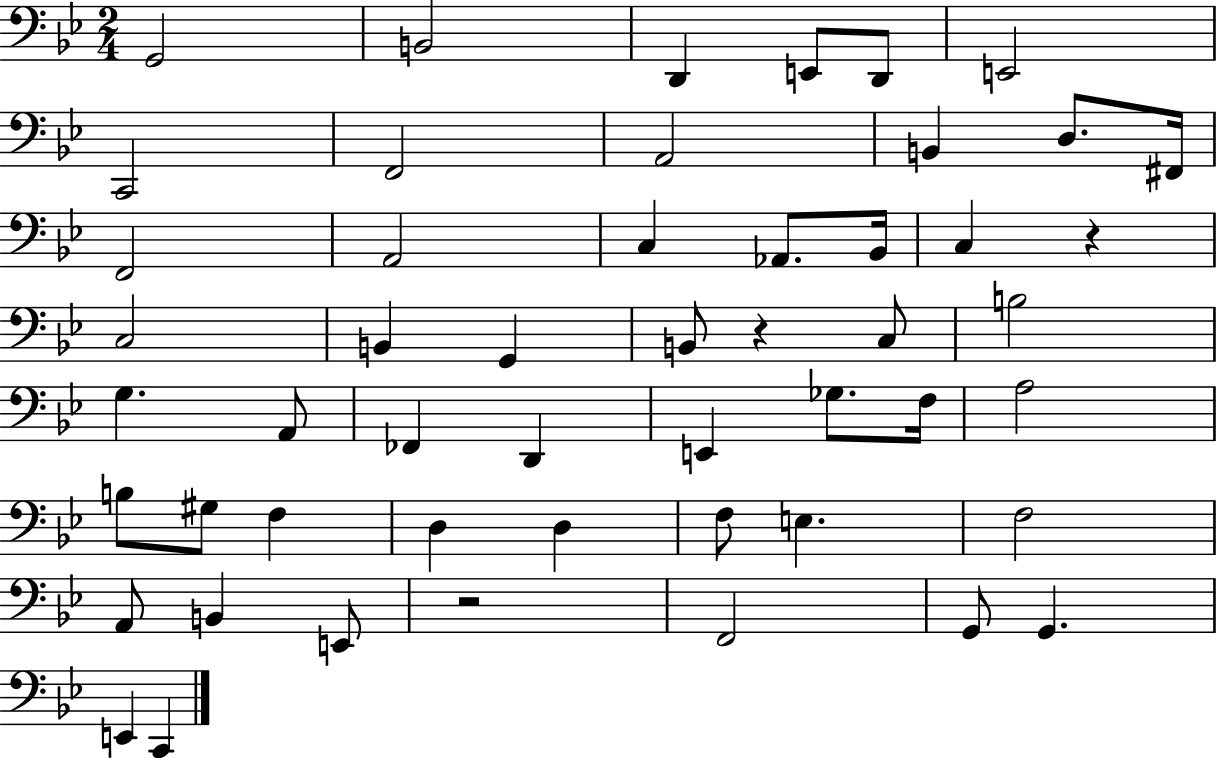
{
  \clef bass
  \numericTimeSignature
  \time 2/4
  \key bes \major
  g,2 | b,2 | d,4 e,8 d,8 | e,2 | \break c,2 | f,2 | a,2 | b,4 d8. fis,16 | \break f,2 | a,2 | c4 aes,8. bes,16 | c4 r4 | \break c2 | b,4 g,4 | b,8 r4 c8 | b2 | \break g4. a,8 | fes,4 d,4 | e,4 ges8. f16 | a2 | \break b8 gis8 f4 | d4 d4 | f8 e4. | f2 | \break a,8 b,4 e,8 | r2 | f,2 | g,8 g,4. | \break e,4 c,4 | \bar "|."
}